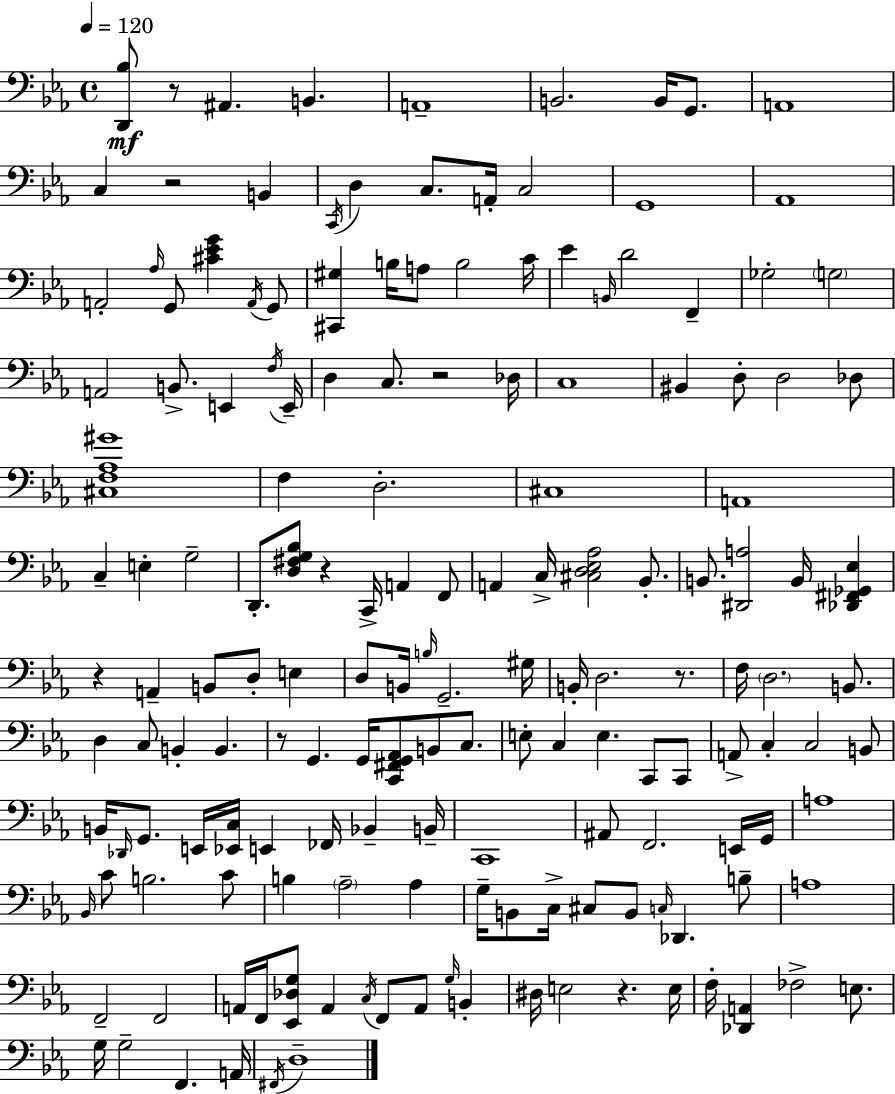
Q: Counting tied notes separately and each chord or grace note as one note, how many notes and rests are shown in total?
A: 163